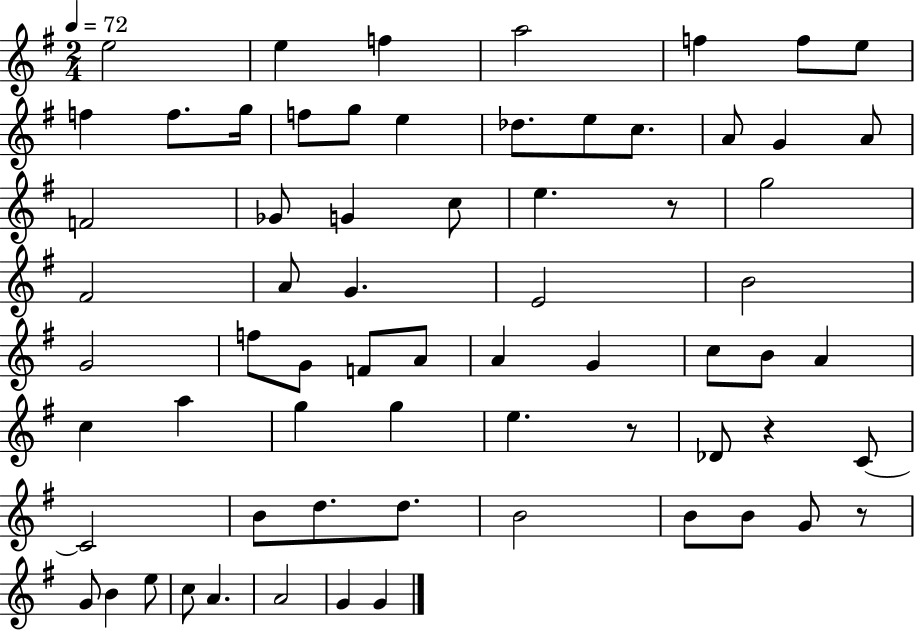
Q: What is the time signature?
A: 2/4